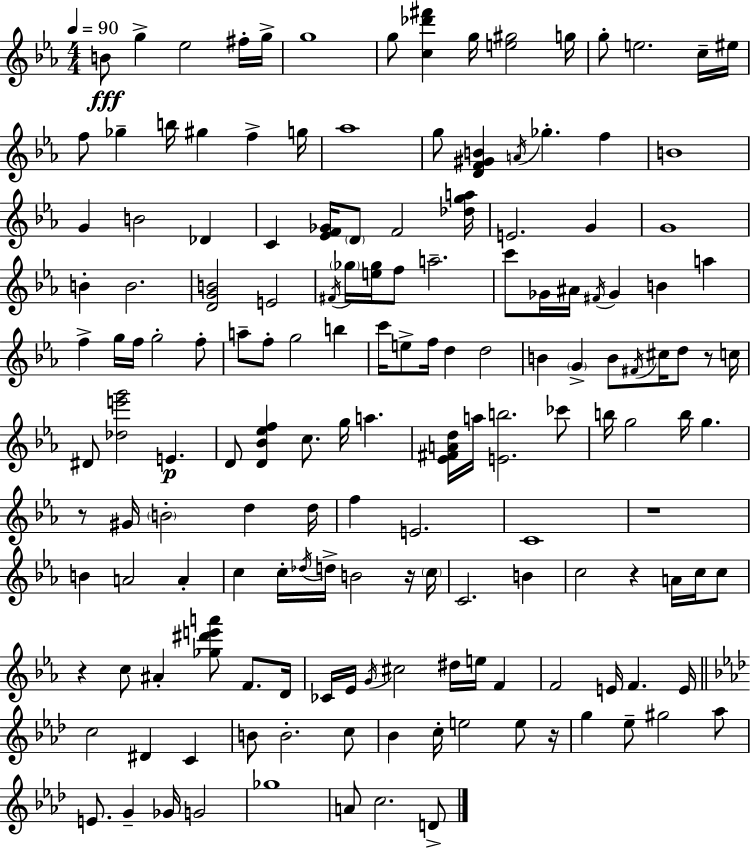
{
  \clef treble
  \numericTimeSignature
  \time 4/4
  \key c \minor
  \tempo 4 = 90
  b'8\fff g''4-> ees''2 fis''16-. g''16-> | g''1 | g''8 <c'' des''' fis'''>4 g''16 <e'' gis''>2 g''16 | g''8-. e''2. c''16-- eis''16 | \break f''8 ges''4-- b''16 gis''4 f''4-> g''16 | aes''1 | g''8 <d' f' gis' b'>4 \acciaccatura { a'16 } ges''4.-. f''4 | b'1 | \break g'4 b'2 des'4 | c'4 <ees' f' ges'>16 \parenthesize d'8 f'2 <des'' g'' a''>16 | e'2. g'4 | g'1 | \break b'4-. b'2. | <d' g' b'>2 e'2 | \acciaccatura { fis'16 } \parenthesize ges''16 <e'' ges''>16 f''8 a''2.-- | c'''8 ges'16 ais'16 \acciaccatura { fis'16 } ges'4 b'4 a''4 | \break f''4-> g''16 f''16 g''2-. f''8-. | a''8-- f''8-. g''2 b''4 | c'''16 e''8-> f''16 d''4 d''2 | b'4 \parenthesize g'4-> b'8 \acciaccatura { fis'16 } cis''16 d''8 r8 c''16 | \break dis'8 <des'' e''' g'''>2 e'4.\p | d'8 <d' bes' ees'' f''>4 c''8. g''16 a''4. | <ees' fis' a' d''>16 a''16 <e' b''>2. ces'''8 | b''16 g''2 b''16 g''4. | \break r8 gis'16 \parenthesize b'2-. d''4 d''16 | f''4 e'2. | c'1 | r1 | \break b'4 a'2 a'4-. | c''4 c''16-. \acciaccatura { des''16 } d''16-> b'2 r16 \parenthesize c''16 | c'2. b'4 | c''2 r4 a'16 c''16 c''8 | \break r4 c''8 ais'4-. <ges'' dis''' e''' a'''>8 f'8. d'16 | ces'16 ees'16 \acciaccatura { g'16 } cis''2 dis''16 e''16 f'4 | f'2 e'16 f'4. e'16 | \bar "||" \break \key aes \major c''2 dis'4 c'4 | b'8 b'2.-. c''8 | bes'4 c''16-. e''2 e''8 r16 | g''4 ees''8-- gis''2 aes''8 | \break e'8. g'4-- ges'16 g'2 | ges''1 | a'8 c''2. d'8-> | \bar "|."
}